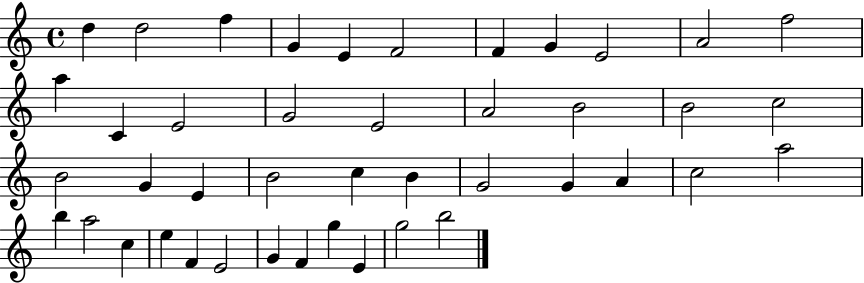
D5/q D5/h F5/q G4/q E4/q F4/h F4/q G4/q E4/h A4/h F5/h A5/q C4/q E4/h G4/h E4/h A4/h B4/h B4/h C5/h B4/h G4/q E4/q B4/h C5/q B4/q G4/h G4/q A4/q C5/h A5/h B5/q A5/h C5/q E5/q F4/q E4/h G4/q F4/q G5/q E4/q G5/h B5/h